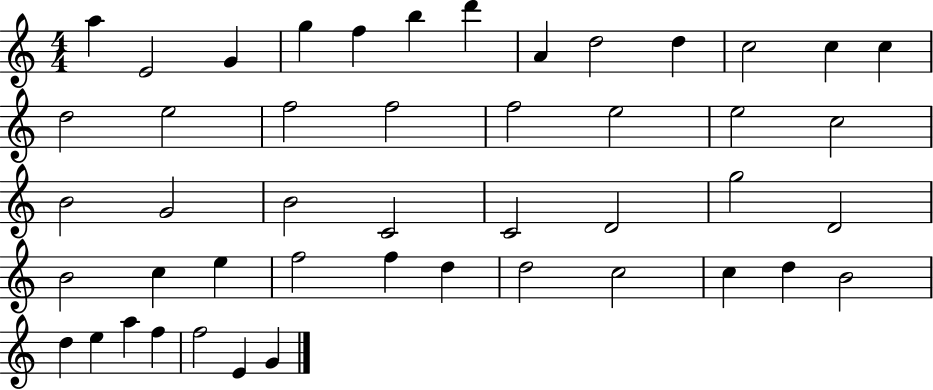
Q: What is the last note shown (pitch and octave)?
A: G4